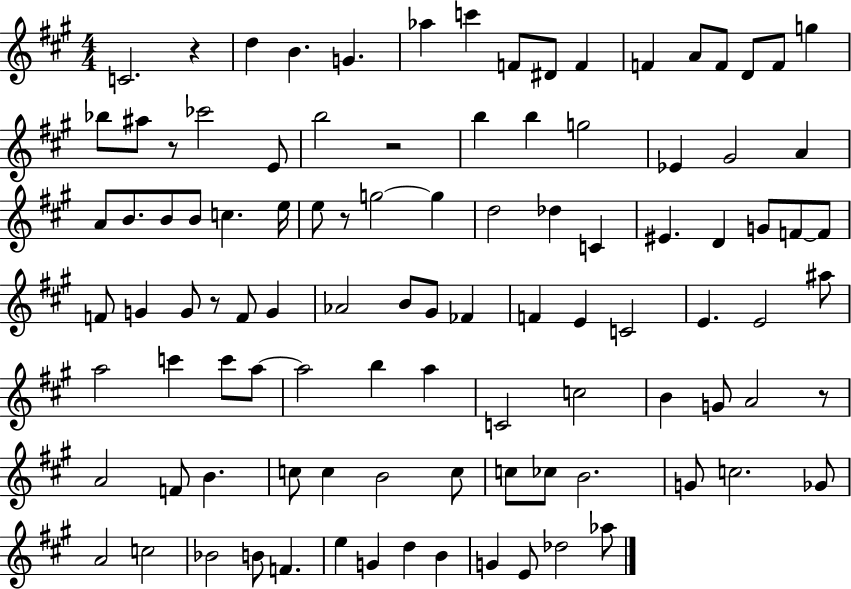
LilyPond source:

{
  \clef treble
  \numericTimeSignature
  \time 4/4
  \key a \major
  c'2. r4 | d''4 b'4. g'4. | aes''4 c'''4 f'8 dis'8 f'4 | f'4 a'8 f'8 d'8 f'8 g''4 | \break bes''8 ais''8 r8 ces'''2 e'8 | b''2 r2 | b''4 b''4 g''2 | ees'4 gis'2 a'4 | \break a'8 b'8. b'8 b'8 c''4. e''16 | e''8 r8 g''2~ g''4 | d''2 des''4 c'4 | eis'4. d'4 g'8 f'8~ f'8 | \break f'8 g'4 g'8 r8 f'8 g'4 | aes'2 b'8 gis'8 fes'4 | f'4 e'4 c'2 | e'4. e'2 ais''8 | \break a''2 c'''4 c'''8 a''8~ | a''2 b''4 a''4 | c'2 c''2 | b'4 g'8 a'2 r8 | \break a'2 f'8 b'4. | c''8 c''4 b'2 c''8 | c''8 ces''8 b'2. | g'8 c''2. ges'8 | \break a'2 c''2 | bes'2 b'8 f'4. | e''4 g'4 d''4 b'4 | g'4 e'8 des''2 aes''8 | \break \bar "|."
}